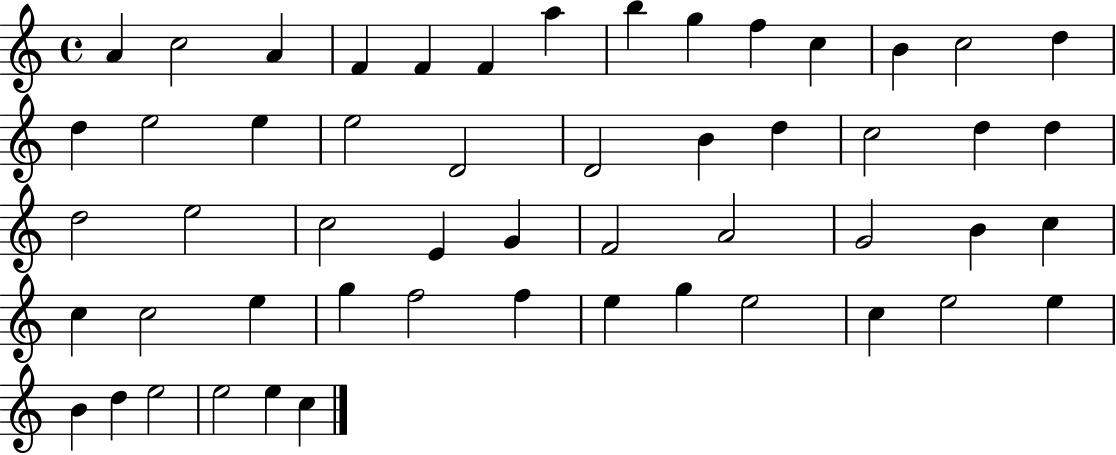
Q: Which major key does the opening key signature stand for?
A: C major